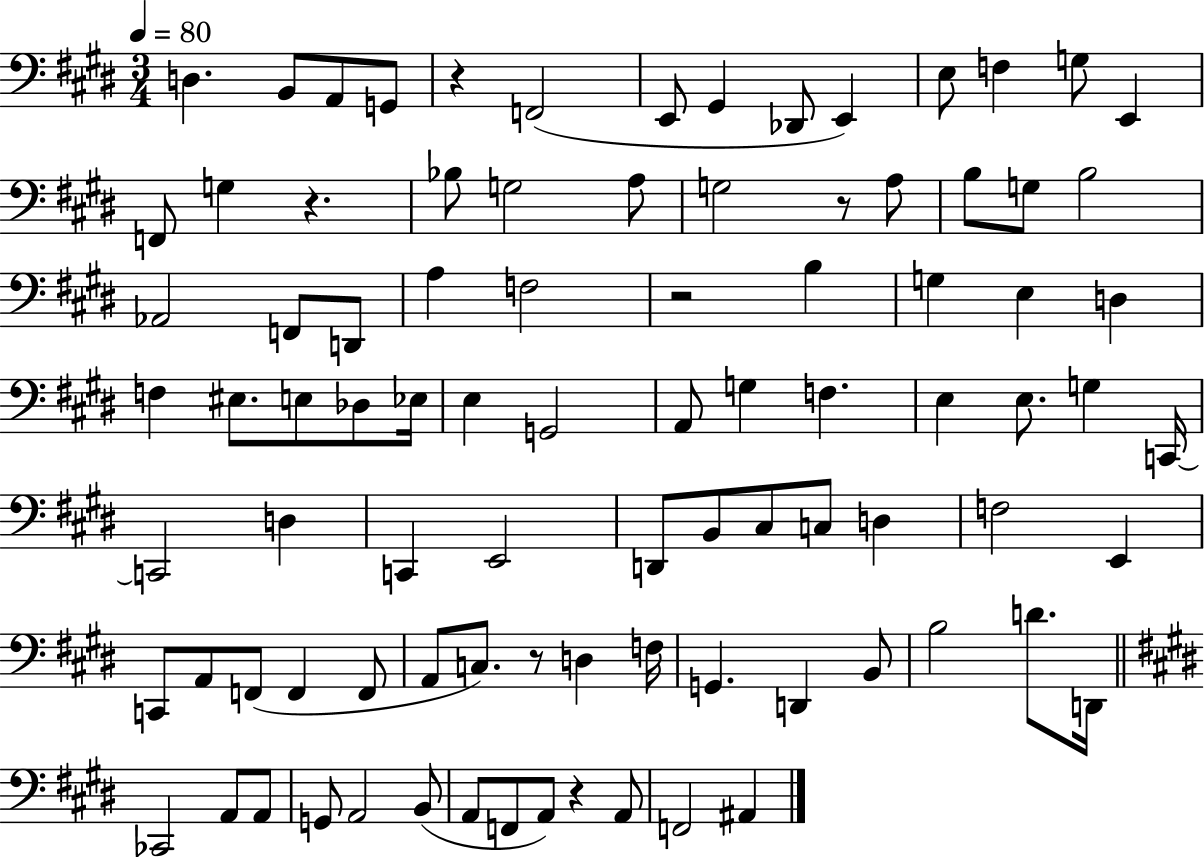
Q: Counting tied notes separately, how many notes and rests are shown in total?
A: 90